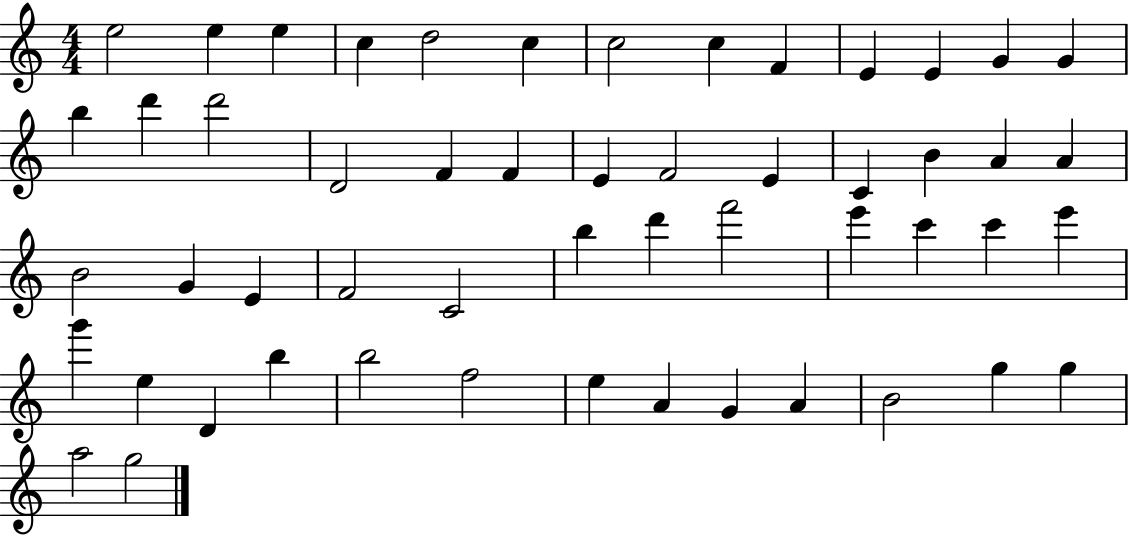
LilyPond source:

{
  \clef treble
  \numericTimeSignature
  \time 4/4
  \key c \major
  e''2 e''4 e''4 | c''4 d''2 c''4 | c''2 c''4 f'4 | e'4 e'4 g'4 g'4 | \break b''4 d'''4 d'''2 | d'2 f'4 f'4 | e'4 f'2 e'4 | c'4 b'4 a'4 a'4 | \break b'2 g'4 e'4 | f'2 c'2 | b''4 d'''4 f'''2 | e'''4 c'''4 c'''4 e'''4 | \break g'''4 e''4 d'4 b''4 | b''2 f''2 | e''4 a'4 g'4 a'4 | b'2 g''4 g''4 | \break a''2 g''2 | \bar "|."
}